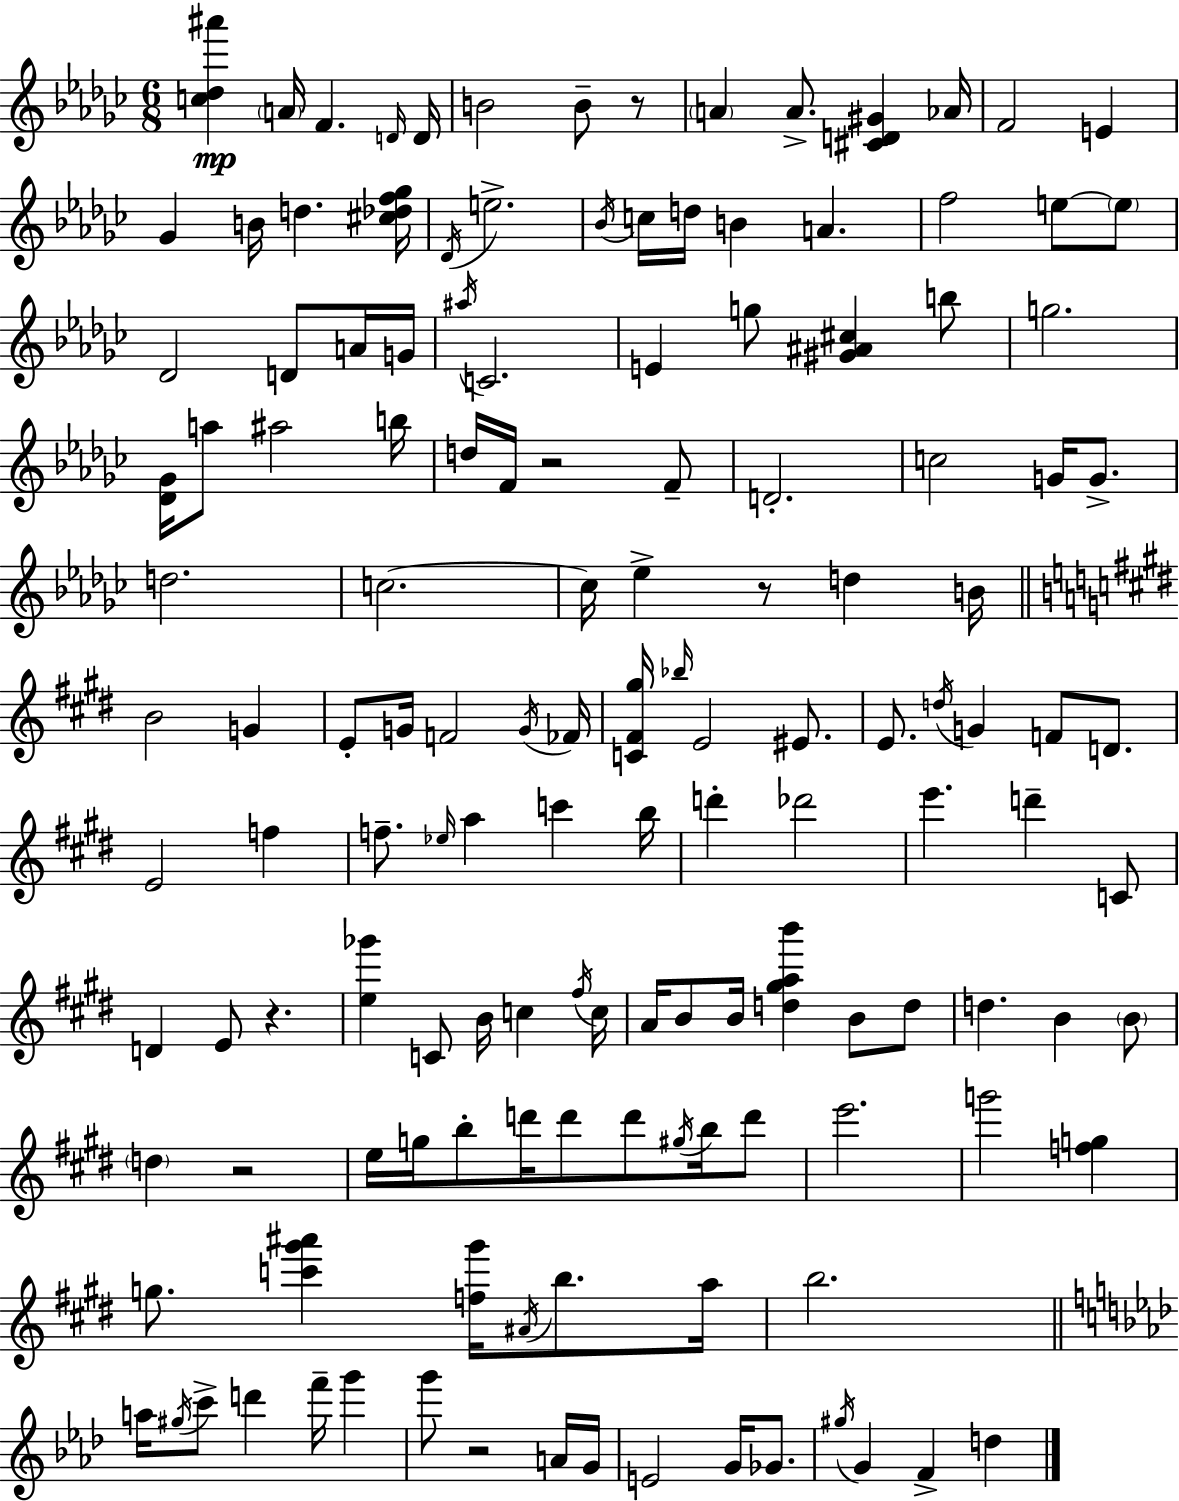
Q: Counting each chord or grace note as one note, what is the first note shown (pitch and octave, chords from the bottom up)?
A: [C5,Db5,A#6]